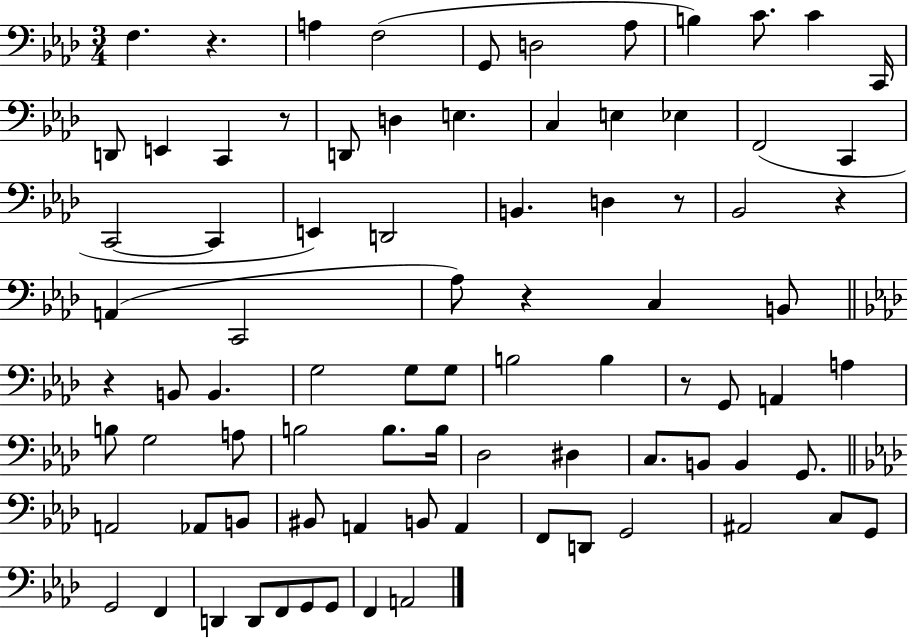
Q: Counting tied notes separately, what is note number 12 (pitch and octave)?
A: E2